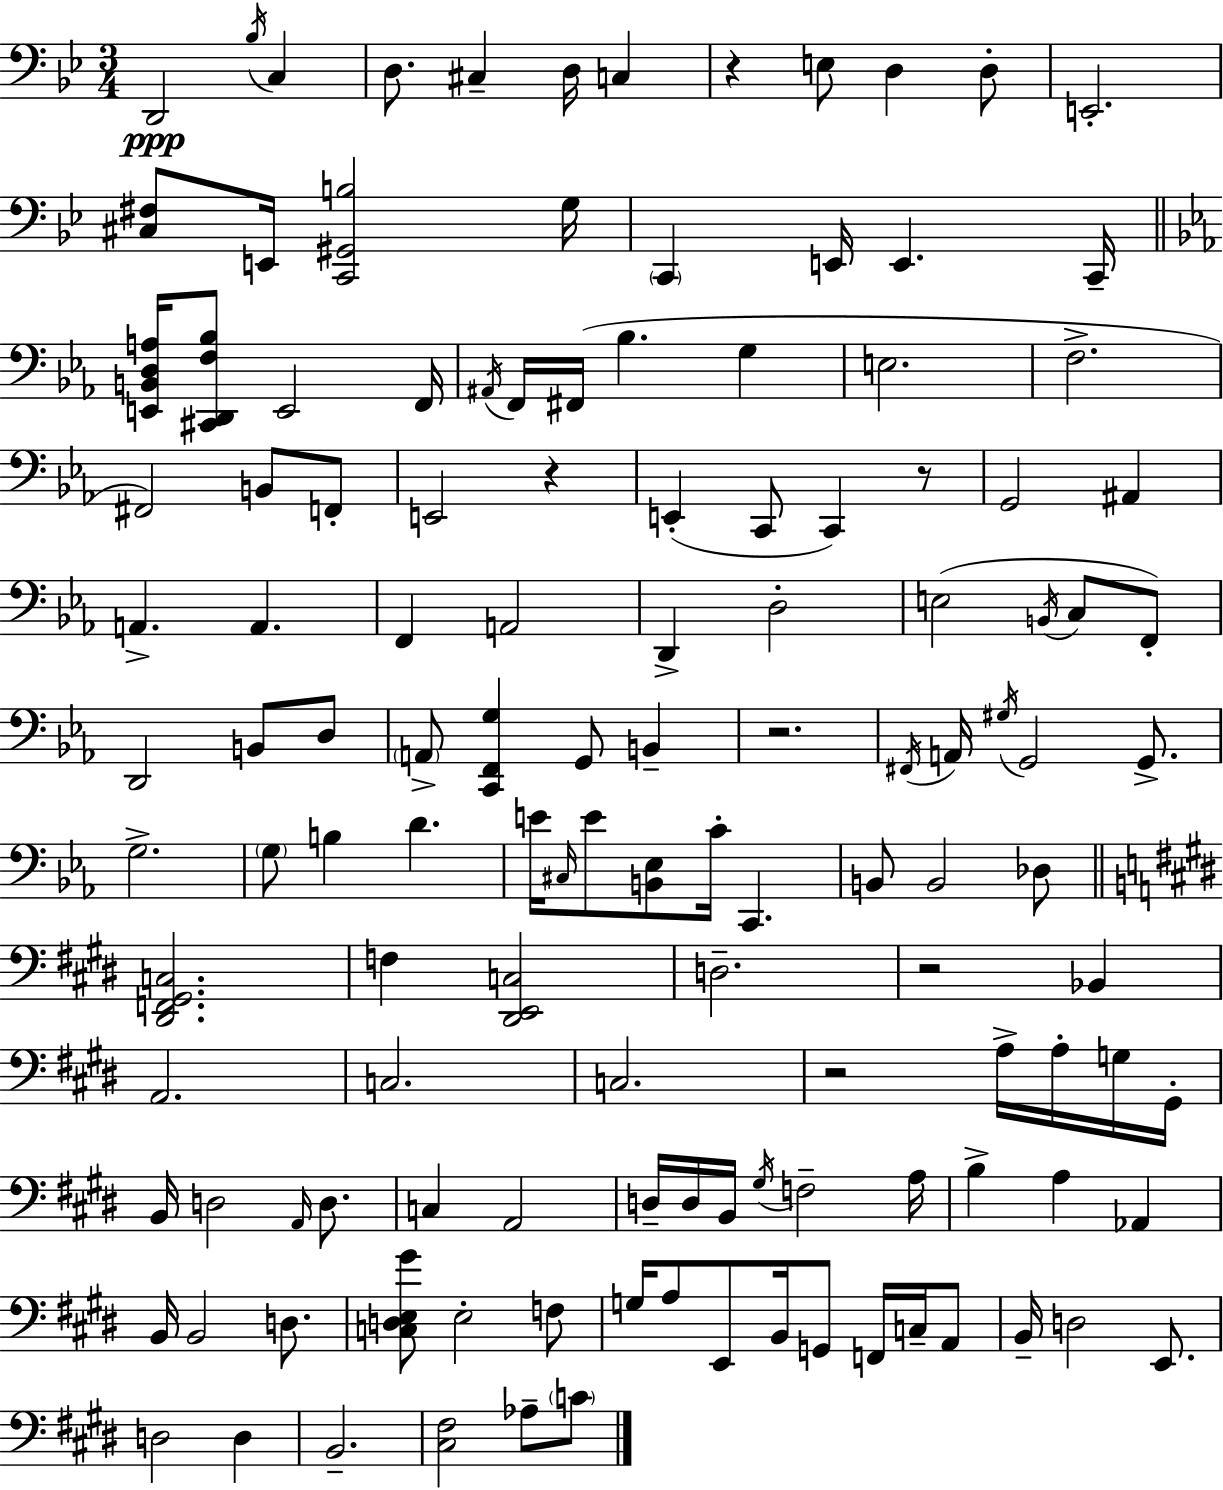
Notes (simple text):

D2/h {Bb3/s} C3/q D3/e. C#3/q D3/s C3/q R/q E3/e D3/q D3/e E2/h. [C#3,F#3]/e E2/s [C2,G#2,B3]/h G3/s C2/q E2/s E2/q. C2/s [E2,B2,D3,A3]/s [C#2,D2,F3,Bb3]/e E2/h F2/s {A#2/s} F2/s F#2/s Bb3/q. G3/q E3/h. F3/h. F#2/h B2/e F2/e E2/h R/q E2/q C2/e C2/q R/e G2/h A#2/q A2/q. A2/q. F2/q A2/h D2/q D3/h E3/h {B2/s} C3/e F2/e D2/h B2/e D3/e A2/e [C2,F2,G3]/q G2/e B2/q R/h. {F#2/s} A2/s {G#3/s} G2/h G2/e. G3/h. G3/e B3/q D4/q. E4/s {C#3/s} E4/e [B2,Eb3]/e C4/s C2/q. B2/e B2/h Db3/e [D#2,F2,G#2,C3]/h. F3/q [D#2,E2,C3]/h D3/h. R/h Bb2/q A2/h. C3/h. C3/h. R/h A3/s A3/s G3/s G#2/s B2/s D3/h {A2/s} D3/e. C3/q A2/h D3/s D3/s B2/s {G#3/s} F3/h A3/s B3/q A3/q Ab2/q B2/s B2/h D3/e. [C3,D3,E3,G#4]/e E3/h F3/e G3/s A3/e E2/e B2/s G2/e F2/s C3/s A2/e B2/s D3/h E2/e. D3/h D3/q B2/h. [C#3,F#3]/h Ab3/e C4/e